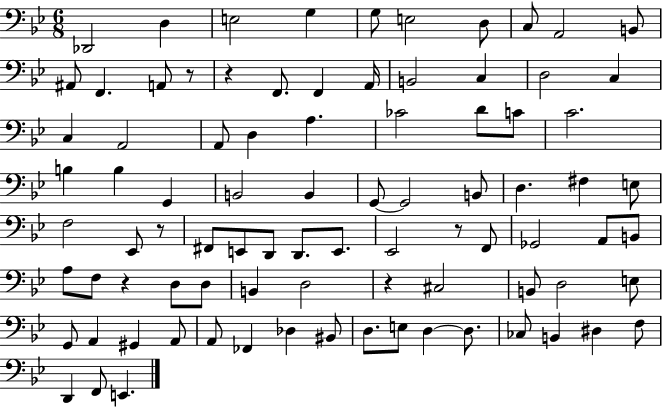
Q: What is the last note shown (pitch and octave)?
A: E2